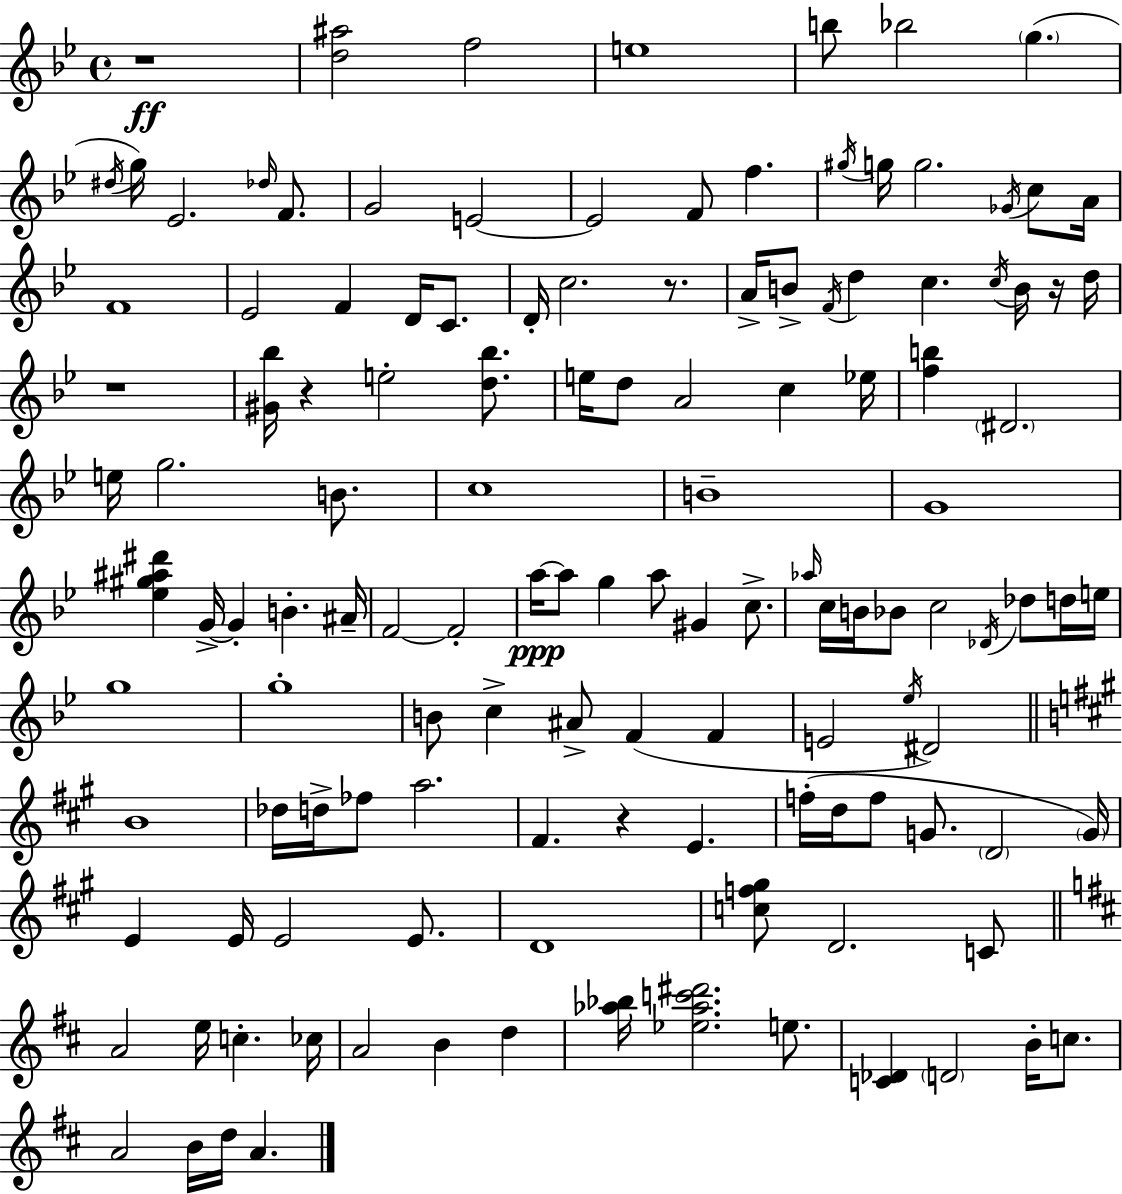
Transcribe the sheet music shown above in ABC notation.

X:1
T:
M:C
L:1/8
K:Bb
!ff!z8 | [d^a]4 f4 | =e8 | =b _b4 (g3 |
{/^d/2} g/2) E6 {_d/2} F3/2 | G4 =E4- | =E4 F f3 | {/^g/2} =g/2 =g6 {/_G/2} c A/2 |
F8 | E4 F2 D/2 C3/2 | .D/2 c6 z3/2 | !accent!A/2 !accent!=B {/F/2} d2 c3 {/c/2} =B/2 z/2 d/2 |
z8 | [^Gb]/2 z2 .=e4 [db]3/2 | =e/2 d A4 c2 _e/2 | [f=b]2 ^D6 |
=e/2 g6 =B3/2 | c8 | !tenuto!=B8 | G8 |
[e^g^a^d']2 !accent!=G/2- .=G2 .=B3 !tenuto!^A/2 | F4- .F4 | !ppp!a/2- a g2 a ^G2 !accent!c3/2 | {_a/2} c/2 =B/2 _B c4 {/_D/2} _d =d/2 =e/2 |
g8 | .g8 | =B !accent!c2 !accent!^A (F2 F2 | =E4 {/_e/2} ^D4) ||
K:A
B8 | _d/2 !accent!=d/2 _f a6 | F3 z2 E3 | (.=f/2 d/2 =f =G3/2 D4 =G/2) |
E2 E/2 E4 E3/2 | D8 | [=c=fg] D6 =C ||
K:D
A4 e/2 .=c3 _c/2 | A4 B2 d2 | [_a_b]/2 [_e_a=c'^d']6 =e3/2 | [=C_D]2 =D4 .B/2 =c3/2 |
A4 B/2 d/2 A3 |]